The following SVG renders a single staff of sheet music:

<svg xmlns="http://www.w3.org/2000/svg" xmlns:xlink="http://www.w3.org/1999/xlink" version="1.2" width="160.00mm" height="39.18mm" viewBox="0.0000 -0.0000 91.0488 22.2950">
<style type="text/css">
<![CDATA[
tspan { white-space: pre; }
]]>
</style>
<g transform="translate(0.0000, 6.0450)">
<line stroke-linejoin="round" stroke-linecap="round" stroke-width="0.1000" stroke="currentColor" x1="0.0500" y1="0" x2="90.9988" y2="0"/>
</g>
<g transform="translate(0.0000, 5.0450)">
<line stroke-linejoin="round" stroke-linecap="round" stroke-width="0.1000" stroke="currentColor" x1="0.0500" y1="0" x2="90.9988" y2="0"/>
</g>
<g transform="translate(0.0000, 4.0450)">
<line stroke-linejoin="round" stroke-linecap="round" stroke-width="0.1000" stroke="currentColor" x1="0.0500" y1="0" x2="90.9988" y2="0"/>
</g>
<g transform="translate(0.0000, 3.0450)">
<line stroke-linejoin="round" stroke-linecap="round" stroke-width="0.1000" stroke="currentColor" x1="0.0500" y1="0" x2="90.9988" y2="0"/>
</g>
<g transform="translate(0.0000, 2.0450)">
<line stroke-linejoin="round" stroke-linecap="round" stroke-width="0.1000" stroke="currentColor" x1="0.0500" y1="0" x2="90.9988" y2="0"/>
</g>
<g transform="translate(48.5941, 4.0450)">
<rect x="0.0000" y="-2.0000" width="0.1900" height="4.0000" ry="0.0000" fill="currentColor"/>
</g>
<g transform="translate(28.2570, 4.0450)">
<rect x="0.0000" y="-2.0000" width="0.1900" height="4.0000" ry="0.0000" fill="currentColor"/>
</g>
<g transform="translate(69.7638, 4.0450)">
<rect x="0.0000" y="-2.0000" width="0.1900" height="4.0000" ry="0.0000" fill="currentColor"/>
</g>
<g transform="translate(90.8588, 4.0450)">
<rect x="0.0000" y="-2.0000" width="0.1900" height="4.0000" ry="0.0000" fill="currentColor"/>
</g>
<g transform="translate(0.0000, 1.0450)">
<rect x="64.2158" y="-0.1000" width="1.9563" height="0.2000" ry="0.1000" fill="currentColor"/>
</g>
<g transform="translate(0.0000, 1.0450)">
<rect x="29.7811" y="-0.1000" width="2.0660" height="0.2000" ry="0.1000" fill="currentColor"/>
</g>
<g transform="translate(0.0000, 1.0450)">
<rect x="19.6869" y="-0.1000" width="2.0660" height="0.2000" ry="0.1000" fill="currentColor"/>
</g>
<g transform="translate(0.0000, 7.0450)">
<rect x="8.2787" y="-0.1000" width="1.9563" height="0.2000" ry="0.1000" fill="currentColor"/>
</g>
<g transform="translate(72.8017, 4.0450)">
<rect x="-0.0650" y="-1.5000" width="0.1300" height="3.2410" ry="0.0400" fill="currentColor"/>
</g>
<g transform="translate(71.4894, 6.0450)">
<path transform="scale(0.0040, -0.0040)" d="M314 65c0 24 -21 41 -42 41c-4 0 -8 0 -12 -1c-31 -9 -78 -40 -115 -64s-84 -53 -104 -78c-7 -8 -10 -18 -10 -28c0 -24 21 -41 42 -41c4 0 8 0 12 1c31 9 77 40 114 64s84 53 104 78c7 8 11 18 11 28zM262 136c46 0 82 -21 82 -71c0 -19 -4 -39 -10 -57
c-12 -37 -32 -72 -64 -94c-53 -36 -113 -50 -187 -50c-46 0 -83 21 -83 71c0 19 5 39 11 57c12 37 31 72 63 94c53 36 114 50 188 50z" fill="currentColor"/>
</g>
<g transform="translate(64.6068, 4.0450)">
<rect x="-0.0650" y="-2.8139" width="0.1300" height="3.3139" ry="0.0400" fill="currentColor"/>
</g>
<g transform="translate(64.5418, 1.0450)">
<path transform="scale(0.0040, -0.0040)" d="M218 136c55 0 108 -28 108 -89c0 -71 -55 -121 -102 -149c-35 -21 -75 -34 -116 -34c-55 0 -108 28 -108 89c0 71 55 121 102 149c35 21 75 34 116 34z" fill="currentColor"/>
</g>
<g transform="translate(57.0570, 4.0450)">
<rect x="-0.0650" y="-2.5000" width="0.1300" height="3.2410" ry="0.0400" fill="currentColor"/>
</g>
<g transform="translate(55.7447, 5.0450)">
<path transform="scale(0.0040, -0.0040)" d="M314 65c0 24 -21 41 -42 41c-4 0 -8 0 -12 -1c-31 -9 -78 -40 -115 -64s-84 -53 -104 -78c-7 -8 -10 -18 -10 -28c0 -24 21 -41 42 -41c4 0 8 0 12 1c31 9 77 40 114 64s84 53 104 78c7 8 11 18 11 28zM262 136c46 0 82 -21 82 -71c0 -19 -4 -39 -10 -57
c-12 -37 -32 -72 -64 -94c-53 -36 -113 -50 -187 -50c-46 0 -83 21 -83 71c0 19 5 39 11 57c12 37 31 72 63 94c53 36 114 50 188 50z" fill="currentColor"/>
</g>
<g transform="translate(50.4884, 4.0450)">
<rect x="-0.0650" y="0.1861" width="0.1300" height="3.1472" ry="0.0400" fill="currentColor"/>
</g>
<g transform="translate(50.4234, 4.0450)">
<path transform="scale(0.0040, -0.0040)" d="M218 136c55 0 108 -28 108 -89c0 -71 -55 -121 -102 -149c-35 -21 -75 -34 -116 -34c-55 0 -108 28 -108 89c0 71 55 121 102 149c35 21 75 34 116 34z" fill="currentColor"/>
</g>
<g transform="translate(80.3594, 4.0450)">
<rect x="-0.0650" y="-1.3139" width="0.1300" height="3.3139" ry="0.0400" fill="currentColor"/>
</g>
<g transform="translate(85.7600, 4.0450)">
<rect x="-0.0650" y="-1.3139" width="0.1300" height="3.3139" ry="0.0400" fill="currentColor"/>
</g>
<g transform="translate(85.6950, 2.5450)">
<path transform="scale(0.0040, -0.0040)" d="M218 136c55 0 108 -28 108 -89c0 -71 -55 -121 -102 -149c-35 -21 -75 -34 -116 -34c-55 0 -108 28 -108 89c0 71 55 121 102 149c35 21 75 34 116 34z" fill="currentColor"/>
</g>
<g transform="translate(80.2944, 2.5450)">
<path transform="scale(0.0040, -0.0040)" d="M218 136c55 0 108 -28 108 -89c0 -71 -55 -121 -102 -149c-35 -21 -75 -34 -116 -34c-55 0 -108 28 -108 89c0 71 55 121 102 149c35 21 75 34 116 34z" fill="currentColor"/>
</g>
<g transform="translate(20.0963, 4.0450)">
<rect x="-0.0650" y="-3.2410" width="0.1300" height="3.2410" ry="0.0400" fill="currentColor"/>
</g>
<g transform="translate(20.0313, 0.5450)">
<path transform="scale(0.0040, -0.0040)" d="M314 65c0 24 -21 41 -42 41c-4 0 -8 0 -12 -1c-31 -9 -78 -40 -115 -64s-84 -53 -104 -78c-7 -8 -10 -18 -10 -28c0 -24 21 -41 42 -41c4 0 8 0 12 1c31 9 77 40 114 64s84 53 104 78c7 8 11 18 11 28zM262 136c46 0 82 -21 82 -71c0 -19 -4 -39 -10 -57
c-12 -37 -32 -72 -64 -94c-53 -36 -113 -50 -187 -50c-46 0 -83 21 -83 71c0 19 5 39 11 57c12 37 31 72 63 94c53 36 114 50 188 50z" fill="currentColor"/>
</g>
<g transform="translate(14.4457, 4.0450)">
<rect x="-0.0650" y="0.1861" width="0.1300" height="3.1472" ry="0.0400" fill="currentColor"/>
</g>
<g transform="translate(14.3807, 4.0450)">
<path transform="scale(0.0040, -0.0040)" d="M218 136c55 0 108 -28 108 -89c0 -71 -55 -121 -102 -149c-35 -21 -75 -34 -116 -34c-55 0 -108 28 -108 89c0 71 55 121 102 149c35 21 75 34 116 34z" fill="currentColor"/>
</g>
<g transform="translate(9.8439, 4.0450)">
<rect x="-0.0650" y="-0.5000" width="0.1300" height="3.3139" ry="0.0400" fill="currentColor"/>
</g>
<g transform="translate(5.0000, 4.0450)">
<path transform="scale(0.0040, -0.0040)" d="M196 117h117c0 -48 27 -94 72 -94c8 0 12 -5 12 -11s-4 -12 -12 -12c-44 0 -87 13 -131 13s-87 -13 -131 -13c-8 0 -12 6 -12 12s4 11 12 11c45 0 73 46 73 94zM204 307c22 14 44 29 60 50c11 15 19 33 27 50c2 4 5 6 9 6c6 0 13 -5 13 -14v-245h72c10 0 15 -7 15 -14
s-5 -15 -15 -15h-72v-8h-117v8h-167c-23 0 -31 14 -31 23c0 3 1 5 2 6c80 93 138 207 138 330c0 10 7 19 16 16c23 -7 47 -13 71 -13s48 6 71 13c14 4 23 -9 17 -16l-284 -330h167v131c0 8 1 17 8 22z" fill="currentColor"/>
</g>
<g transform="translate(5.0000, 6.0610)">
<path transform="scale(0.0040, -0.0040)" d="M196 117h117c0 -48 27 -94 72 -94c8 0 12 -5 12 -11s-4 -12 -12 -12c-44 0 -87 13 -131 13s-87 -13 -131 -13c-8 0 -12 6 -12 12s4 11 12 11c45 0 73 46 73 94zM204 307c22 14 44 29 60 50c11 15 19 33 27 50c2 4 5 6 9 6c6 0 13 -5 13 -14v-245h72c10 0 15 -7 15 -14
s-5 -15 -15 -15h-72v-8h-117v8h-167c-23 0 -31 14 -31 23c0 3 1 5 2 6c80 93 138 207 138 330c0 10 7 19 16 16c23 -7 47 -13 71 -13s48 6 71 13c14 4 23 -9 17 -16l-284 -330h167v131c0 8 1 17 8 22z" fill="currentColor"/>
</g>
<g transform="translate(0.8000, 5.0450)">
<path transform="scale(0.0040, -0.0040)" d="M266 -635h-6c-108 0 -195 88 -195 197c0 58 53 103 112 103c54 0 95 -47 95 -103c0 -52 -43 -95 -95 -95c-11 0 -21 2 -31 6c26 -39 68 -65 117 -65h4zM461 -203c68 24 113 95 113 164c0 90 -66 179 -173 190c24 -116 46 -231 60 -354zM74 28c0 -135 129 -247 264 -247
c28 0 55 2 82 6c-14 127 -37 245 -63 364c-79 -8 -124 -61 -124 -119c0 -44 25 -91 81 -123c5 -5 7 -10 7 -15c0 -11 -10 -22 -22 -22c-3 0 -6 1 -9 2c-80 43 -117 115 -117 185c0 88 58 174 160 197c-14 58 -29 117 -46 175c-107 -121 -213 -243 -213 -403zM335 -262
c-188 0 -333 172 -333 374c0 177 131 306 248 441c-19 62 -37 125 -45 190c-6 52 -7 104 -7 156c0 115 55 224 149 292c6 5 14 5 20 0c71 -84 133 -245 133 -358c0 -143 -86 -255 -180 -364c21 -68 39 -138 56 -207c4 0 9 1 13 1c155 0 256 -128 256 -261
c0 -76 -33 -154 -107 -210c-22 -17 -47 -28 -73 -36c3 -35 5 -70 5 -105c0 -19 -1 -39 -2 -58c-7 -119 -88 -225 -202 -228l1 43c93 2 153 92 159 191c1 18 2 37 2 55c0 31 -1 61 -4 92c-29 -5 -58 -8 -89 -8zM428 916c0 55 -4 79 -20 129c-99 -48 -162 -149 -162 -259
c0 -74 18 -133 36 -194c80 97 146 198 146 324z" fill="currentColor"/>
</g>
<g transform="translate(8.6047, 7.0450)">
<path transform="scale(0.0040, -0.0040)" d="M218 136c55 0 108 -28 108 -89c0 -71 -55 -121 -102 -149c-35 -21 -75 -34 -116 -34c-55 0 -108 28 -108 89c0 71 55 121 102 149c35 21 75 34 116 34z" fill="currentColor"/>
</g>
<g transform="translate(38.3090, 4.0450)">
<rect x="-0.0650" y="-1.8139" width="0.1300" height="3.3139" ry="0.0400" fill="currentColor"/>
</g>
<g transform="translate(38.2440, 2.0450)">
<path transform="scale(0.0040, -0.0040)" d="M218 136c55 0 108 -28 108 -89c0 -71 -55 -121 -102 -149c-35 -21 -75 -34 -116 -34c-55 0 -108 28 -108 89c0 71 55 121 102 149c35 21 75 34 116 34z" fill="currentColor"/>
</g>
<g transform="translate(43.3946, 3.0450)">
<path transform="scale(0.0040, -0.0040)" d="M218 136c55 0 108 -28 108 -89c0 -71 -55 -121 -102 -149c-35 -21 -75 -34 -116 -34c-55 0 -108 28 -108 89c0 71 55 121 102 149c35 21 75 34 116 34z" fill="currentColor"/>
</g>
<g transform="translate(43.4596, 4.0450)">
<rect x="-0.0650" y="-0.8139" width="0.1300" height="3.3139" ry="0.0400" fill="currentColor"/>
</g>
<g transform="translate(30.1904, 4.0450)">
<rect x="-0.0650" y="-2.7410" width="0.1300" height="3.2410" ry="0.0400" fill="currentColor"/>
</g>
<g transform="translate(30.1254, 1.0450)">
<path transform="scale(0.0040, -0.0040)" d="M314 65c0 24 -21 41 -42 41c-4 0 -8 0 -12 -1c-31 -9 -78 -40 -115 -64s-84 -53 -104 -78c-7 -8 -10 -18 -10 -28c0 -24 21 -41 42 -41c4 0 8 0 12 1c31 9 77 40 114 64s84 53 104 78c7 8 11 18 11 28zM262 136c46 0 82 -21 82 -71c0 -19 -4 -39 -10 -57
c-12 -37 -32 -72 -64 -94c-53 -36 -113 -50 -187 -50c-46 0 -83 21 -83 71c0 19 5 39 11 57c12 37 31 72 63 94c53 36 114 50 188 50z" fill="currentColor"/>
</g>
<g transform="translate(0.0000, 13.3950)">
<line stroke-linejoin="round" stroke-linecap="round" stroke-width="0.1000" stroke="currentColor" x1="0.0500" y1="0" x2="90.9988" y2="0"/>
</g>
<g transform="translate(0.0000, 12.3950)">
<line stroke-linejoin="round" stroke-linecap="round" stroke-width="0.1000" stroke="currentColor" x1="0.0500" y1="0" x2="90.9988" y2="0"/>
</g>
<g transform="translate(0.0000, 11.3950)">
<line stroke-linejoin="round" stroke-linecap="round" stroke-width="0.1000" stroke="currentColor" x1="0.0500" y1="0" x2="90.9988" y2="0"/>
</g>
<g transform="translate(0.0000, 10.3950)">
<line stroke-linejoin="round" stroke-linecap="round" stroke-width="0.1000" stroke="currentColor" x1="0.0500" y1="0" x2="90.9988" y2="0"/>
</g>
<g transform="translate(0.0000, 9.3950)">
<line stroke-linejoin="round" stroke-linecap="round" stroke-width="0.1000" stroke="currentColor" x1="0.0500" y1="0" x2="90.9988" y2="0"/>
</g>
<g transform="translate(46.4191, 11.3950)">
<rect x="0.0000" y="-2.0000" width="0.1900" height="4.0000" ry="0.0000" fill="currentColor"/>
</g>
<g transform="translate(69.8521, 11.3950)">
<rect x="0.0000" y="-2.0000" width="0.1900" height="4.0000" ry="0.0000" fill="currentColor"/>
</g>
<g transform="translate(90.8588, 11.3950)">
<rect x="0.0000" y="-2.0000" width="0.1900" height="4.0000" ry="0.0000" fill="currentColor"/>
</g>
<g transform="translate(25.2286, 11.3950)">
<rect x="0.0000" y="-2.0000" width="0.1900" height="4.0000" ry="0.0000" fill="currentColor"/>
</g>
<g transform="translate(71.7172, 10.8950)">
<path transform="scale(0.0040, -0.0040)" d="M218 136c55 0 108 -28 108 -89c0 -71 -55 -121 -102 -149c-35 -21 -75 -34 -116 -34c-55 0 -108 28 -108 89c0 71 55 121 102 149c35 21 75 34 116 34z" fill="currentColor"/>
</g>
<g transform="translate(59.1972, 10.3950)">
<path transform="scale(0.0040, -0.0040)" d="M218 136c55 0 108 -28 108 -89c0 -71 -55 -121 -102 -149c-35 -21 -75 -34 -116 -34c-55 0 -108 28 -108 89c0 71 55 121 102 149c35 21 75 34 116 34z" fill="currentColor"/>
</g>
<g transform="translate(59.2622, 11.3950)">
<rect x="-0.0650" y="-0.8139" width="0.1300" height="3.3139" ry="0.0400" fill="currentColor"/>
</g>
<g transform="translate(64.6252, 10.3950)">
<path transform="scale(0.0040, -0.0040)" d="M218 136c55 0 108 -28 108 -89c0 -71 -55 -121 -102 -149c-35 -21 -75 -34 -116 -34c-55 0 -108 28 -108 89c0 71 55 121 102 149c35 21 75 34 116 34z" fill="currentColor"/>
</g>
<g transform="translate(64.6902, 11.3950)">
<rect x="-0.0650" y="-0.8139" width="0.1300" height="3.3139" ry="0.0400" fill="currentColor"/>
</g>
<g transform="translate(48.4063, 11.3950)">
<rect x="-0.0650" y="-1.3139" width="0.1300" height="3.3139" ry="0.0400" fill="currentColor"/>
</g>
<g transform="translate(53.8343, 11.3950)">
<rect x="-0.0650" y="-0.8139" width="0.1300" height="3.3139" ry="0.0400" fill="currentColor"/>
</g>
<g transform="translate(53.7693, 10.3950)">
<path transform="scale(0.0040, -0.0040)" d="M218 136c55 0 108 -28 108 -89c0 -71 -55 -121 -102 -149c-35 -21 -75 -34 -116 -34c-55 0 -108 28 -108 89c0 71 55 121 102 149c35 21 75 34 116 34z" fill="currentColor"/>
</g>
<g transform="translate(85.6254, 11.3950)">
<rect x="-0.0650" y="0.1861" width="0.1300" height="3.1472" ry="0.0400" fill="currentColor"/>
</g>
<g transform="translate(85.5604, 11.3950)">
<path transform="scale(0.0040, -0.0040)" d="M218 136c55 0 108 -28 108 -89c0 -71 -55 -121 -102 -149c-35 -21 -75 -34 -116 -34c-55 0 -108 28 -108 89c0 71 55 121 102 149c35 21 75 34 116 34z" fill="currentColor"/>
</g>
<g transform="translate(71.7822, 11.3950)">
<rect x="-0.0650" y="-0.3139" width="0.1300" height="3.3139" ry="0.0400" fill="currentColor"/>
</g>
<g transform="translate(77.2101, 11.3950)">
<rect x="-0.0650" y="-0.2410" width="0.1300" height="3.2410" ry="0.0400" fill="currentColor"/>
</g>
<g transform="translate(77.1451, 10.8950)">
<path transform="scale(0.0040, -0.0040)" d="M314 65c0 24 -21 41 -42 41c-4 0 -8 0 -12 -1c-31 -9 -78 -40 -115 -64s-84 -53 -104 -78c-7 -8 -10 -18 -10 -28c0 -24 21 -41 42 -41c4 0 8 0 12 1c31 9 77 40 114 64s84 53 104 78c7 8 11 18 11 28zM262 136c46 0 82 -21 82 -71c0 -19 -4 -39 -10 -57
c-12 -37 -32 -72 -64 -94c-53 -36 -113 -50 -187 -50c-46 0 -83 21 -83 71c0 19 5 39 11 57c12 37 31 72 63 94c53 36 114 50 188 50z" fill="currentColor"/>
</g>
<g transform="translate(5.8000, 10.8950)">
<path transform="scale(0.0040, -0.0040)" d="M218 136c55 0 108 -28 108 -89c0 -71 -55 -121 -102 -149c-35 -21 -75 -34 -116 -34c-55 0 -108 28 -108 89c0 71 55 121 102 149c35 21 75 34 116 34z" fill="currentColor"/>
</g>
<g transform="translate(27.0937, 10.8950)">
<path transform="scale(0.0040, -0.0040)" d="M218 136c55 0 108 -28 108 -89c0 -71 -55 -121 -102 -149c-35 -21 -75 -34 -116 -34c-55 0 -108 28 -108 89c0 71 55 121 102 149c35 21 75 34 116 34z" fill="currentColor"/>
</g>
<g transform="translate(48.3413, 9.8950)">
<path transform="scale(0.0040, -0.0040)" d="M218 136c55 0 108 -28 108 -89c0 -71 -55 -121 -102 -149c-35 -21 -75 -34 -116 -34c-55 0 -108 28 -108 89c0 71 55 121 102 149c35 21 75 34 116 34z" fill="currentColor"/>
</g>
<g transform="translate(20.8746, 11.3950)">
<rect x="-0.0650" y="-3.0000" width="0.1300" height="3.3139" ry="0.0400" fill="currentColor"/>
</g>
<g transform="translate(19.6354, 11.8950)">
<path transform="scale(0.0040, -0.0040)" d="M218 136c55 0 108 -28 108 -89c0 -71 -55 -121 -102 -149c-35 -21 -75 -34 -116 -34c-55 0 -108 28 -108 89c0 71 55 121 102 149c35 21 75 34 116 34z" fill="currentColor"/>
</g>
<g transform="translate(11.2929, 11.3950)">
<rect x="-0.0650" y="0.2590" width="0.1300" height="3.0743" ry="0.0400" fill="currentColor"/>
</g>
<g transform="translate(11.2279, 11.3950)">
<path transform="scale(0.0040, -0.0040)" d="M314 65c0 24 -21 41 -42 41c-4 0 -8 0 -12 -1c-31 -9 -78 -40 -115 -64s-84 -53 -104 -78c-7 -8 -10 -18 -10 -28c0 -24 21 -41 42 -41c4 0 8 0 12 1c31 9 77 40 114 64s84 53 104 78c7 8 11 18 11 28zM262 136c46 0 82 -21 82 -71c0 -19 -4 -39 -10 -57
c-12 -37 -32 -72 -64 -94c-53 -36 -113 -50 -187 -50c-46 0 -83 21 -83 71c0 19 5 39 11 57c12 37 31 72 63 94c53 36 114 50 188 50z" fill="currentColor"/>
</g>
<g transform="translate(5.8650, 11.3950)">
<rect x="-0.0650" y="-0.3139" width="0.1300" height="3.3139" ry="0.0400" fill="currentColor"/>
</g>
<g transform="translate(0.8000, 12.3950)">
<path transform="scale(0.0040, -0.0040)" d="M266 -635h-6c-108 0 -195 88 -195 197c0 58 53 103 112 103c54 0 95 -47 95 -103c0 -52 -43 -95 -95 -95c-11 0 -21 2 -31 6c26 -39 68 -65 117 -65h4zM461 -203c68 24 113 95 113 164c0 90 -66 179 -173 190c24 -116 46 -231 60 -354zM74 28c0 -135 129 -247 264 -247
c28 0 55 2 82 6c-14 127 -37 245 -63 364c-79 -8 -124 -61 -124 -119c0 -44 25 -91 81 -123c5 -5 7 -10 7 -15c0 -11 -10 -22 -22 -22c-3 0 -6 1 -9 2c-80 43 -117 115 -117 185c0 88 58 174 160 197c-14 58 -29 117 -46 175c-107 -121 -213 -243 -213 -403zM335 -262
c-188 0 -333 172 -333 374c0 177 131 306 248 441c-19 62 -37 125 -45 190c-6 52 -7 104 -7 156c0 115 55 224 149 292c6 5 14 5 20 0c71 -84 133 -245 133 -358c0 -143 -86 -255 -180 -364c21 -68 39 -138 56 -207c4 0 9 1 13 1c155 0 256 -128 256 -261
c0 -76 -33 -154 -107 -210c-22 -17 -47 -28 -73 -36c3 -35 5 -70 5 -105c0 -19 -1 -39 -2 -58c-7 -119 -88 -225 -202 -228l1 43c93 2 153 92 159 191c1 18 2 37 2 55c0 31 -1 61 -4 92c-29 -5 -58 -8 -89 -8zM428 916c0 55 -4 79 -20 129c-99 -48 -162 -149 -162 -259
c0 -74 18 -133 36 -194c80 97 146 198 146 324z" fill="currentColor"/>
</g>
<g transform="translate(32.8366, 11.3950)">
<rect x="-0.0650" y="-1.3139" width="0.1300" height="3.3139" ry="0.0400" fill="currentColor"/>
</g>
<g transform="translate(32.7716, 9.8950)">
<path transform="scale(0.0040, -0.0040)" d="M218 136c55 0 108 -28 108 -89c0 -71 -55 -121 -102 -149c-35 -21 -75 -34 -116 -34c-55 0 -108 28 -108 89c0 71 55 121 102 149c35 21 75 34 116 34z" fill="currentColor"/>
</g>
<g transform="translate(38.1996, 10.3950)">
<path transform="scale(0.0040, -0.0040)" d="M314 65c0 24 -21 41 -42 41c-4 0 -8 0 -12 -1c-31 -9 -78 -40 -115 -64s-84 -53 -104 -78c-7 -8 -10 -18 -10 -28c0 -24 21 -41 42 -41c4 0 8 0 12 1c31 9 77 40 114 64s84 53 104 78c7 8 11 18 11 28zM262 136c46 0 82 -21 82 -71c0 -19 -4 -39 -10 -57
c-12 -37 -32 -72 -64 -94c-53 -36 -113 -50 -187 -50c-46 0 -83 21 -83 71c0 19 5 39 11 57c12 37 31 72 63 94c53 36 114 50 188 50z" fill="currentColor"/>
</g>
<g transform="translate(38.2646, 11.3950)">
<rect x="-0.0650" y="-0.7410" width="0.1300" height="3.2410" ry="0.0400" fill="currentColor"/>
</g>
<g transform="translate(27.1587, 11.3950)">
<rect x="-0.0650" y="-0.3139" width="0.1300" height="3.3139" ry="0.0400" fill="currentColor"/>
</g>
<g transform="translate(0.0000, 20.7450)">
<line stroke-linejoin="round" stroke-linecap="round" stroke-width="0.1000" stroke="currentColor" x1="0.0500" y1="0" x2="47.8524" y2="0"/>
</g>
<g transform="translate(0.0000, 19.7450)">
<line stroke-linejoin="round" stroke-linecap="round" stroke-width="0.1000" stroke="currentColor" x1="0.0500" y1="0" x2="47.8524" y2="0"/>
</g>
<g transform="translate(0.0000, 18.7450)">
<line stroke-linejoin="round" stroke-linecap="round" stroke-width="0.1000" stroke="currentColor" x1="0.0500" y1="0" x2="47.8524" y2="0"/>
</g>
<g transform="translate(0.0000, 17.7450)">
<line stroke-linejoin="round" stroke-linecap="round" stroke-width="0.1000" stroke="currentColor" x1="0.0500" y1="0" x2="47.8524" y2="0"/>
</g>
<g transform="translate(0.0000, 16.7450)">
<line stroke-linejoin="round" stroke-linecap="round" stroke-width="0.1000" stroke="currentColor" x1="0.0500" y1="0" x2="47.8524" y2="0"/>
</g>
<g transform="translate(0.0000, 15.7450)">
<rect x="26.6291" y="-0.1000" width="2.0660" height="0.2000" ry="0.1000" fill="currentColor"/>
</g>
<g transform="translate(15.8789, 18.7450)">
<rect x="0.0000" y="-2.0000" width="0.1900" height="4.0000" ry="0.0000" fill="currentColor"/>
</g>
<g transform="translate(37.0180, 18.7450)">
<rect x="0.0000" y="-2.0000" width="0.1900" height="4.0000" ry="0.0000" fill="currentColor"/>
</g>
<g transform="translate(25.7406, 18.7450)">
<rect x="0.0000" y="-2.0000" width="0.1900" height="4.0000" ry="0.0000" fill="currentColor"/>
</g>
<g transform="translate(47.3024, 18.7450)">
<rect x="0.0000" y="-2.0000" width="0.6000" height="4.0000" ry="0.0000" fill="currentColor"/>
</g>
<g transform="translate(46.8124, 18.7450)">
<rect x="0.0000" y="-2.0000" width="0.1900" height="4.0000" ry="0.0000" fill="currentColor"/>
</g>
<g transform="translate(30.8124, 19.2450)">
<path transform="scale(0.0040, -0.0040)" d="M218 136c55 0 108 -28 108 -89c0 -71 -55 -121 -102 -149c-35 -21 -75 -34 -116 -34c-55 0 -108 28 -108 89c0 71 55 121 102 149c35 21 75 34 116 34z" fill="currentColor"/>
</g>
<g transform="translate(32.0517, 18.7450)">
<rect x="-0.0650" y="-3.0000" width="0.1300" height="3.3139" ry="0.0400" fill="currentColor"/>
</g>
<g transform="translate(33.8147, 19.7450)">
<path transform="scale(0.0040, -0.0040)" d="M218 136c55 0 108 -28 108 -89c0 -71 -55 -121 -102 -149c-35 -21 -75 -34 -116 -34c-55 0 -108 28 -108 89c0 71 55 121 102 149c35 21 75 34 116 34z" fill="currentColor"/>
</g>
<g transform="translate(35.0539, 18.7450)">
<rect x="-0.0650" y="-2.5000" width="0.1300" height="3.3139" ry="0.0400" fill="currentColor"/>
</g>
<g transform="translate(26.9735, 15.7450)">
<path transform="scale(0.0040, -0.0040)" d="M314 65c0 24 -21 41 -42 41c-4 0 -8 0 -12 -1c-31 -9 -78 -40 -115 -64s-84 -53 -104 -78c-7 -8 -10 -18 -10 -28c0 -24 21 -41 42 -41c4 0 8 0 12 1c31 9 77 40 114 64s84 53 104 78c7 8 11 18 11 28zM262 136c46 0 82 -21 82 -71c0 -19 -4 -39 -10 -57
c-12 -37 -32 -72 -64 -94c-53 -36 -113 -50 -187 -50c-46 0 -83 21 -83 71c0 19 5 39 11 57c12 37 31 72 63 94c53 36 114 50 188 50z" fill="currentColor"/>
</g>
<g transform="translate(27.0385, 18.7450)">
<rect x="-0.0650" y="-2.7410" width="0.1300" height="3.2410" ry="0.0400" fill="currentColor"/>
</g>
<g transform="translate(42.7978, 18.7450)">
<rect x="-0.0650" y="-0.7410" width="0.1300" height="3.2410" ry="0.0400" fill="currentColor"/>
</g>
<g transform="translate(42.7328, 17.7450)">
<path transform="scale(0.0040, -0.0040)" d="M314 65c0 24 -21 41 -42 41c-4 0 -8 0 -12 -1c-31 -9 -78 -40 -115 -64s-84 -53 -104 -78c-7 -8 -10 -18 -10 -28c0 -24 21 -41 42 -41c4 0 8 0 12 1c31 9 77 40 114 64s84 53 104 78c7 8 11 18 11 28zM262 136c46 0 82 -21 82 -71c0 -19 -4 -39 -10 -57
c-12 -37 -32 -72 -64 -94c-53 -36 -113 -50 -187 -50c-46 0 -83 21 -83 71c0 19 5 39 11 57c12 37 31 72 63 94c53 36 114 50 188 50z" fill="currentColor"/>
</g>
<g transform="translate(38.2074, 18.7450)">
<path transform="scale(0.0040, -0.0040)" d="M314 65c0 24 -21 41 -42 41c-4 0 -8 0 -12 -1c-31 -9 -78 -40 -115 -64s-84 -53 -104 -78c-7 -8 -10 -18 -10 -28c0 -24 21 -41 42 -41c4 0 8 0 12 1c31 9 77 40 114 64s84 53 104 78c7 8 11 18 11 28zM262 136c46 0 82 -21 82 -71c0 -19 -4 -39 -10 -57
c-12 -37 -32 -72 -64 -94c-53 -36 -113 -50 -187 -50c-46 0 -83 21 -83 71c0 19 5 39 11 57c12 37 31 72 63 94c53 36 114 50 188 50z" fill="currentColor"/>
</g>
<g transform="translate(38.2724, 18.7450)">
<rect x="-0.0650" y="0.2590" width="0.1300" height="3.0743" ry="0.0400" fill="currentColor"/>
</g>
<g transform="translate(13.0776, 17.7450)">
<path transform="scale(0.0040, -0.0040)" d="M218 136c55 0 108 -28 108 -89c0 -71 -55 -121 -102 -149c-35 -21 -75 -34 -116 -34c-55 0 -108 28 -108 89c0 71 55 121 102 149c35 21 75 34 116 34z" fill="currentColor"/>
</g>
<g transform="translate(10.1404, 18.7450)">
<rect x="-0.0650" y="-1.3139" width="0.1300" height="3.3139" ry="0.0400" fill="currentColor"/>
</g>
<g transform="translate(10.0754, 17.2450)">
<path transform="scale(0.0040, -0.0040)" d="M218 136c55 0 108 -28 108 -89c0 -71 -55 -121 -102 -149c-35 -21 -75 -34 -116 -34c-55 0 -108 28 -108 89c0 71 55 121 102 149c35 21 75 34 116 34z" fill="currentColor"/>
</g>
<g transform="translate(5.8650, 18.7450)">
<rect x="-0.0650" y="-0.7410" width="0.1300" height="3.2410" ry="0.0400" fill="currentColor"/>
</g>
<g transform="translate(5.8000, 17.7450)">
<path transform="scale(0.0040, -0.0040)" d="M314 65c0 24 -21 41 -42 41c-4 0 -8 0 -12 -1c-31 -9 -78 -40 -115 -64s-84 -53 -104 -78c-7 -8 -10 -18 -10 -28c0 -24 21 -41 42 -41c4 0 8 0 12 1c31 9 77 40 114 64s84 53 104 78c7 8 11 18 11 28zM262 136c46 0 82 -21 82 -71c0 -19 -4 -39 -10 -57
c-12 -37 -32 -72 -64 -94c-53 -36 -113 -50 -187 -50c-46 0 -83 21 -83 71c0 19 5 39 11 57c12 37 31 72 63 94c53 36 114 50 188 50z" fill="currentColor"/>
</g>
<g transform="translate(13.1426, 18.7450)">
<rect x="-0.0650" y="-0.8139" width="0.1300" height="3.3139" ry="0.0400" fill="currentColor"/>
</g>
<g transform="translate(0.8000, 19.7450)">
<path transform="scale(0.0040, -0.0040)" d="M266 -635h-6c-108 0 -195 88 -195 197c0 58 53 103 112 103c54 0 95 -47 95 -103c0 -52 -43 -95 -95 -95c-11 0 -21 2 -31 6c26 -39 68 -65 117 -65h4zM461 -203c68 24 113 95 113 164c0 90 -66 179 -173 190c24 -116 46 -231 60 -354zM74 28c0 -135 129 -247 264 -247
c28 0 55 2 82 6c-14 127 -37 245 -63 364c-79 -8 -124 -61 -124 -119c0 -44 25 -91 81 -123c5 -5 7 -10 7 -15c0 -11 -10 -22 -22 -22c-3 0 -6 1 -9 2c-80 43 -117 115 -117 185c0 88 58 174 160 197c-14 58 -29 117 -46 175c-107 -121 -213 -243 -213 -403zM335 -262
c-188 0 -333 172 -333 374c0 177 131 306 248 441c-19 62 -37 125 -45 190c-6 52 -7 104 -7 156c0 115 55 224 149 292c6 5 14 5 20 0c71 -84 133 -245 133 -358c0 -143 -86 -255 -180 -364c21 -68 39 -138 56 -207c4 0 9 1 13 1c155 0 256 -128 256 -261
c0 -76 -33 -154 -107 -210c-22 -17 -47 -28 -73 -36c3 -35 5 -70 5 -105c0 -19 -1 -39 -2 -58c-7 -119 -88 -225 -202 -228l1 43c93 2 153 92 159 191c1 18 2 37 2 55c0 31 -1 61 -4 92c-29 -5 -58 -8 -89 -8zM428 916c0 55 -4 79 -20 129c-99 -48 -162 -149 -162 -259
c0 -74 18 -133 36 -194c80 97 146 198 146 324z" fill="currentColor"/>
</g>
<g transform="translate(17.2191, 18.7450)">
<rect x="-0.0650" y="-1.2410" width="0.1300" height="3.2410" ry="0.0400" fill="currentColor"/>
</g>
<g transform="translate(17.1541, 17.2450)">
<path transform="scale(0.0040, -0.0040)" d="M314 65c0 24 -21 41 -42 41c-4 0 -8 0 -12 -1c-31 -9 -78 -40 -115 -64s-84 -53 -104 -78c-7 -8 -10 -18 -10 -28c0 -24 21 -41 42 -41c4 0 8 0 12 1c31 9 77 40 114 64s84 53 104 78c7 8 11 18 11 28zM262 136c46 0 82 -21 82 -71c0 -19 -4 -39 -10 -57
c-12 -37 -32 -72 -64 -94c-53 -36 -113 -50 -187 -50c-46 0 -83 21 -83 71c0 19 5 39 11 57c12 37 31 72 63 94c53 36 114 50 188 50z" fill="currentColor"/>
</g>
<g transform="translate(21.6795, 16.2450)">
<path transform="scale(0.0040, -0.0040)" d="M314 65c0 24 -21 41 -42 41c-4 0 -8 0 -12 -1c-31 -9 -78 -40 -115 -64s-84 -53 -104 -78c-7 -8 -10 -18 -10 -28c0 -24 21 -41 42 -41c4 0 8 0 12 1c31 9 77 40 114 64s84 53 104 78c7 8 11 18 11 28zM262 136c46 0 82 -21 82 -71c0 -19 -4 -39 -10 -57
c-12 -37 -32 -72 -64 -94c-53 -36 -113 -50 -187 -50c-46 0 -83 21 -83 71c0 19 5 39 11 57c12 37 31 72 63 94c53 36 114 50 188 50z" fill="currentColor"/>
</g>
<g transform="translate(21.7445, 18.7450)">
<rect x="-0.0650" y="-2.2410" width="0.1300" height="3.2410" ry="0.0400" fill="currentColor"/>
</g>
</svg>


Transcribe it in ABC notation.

X:1
T:
M:4/4
L:1/8
K:C
C2 B2 b4 | a4 f2 d2 | B2 G4 a2 | E4 e2 e2 |
c2 B4 A2 | c2 e2 d4 | e2 d2 d2 d2 | c2 c4 B2 |
d4 e2 d2 | e4 g4 | a4 A2 G2 | B4 d4 |]